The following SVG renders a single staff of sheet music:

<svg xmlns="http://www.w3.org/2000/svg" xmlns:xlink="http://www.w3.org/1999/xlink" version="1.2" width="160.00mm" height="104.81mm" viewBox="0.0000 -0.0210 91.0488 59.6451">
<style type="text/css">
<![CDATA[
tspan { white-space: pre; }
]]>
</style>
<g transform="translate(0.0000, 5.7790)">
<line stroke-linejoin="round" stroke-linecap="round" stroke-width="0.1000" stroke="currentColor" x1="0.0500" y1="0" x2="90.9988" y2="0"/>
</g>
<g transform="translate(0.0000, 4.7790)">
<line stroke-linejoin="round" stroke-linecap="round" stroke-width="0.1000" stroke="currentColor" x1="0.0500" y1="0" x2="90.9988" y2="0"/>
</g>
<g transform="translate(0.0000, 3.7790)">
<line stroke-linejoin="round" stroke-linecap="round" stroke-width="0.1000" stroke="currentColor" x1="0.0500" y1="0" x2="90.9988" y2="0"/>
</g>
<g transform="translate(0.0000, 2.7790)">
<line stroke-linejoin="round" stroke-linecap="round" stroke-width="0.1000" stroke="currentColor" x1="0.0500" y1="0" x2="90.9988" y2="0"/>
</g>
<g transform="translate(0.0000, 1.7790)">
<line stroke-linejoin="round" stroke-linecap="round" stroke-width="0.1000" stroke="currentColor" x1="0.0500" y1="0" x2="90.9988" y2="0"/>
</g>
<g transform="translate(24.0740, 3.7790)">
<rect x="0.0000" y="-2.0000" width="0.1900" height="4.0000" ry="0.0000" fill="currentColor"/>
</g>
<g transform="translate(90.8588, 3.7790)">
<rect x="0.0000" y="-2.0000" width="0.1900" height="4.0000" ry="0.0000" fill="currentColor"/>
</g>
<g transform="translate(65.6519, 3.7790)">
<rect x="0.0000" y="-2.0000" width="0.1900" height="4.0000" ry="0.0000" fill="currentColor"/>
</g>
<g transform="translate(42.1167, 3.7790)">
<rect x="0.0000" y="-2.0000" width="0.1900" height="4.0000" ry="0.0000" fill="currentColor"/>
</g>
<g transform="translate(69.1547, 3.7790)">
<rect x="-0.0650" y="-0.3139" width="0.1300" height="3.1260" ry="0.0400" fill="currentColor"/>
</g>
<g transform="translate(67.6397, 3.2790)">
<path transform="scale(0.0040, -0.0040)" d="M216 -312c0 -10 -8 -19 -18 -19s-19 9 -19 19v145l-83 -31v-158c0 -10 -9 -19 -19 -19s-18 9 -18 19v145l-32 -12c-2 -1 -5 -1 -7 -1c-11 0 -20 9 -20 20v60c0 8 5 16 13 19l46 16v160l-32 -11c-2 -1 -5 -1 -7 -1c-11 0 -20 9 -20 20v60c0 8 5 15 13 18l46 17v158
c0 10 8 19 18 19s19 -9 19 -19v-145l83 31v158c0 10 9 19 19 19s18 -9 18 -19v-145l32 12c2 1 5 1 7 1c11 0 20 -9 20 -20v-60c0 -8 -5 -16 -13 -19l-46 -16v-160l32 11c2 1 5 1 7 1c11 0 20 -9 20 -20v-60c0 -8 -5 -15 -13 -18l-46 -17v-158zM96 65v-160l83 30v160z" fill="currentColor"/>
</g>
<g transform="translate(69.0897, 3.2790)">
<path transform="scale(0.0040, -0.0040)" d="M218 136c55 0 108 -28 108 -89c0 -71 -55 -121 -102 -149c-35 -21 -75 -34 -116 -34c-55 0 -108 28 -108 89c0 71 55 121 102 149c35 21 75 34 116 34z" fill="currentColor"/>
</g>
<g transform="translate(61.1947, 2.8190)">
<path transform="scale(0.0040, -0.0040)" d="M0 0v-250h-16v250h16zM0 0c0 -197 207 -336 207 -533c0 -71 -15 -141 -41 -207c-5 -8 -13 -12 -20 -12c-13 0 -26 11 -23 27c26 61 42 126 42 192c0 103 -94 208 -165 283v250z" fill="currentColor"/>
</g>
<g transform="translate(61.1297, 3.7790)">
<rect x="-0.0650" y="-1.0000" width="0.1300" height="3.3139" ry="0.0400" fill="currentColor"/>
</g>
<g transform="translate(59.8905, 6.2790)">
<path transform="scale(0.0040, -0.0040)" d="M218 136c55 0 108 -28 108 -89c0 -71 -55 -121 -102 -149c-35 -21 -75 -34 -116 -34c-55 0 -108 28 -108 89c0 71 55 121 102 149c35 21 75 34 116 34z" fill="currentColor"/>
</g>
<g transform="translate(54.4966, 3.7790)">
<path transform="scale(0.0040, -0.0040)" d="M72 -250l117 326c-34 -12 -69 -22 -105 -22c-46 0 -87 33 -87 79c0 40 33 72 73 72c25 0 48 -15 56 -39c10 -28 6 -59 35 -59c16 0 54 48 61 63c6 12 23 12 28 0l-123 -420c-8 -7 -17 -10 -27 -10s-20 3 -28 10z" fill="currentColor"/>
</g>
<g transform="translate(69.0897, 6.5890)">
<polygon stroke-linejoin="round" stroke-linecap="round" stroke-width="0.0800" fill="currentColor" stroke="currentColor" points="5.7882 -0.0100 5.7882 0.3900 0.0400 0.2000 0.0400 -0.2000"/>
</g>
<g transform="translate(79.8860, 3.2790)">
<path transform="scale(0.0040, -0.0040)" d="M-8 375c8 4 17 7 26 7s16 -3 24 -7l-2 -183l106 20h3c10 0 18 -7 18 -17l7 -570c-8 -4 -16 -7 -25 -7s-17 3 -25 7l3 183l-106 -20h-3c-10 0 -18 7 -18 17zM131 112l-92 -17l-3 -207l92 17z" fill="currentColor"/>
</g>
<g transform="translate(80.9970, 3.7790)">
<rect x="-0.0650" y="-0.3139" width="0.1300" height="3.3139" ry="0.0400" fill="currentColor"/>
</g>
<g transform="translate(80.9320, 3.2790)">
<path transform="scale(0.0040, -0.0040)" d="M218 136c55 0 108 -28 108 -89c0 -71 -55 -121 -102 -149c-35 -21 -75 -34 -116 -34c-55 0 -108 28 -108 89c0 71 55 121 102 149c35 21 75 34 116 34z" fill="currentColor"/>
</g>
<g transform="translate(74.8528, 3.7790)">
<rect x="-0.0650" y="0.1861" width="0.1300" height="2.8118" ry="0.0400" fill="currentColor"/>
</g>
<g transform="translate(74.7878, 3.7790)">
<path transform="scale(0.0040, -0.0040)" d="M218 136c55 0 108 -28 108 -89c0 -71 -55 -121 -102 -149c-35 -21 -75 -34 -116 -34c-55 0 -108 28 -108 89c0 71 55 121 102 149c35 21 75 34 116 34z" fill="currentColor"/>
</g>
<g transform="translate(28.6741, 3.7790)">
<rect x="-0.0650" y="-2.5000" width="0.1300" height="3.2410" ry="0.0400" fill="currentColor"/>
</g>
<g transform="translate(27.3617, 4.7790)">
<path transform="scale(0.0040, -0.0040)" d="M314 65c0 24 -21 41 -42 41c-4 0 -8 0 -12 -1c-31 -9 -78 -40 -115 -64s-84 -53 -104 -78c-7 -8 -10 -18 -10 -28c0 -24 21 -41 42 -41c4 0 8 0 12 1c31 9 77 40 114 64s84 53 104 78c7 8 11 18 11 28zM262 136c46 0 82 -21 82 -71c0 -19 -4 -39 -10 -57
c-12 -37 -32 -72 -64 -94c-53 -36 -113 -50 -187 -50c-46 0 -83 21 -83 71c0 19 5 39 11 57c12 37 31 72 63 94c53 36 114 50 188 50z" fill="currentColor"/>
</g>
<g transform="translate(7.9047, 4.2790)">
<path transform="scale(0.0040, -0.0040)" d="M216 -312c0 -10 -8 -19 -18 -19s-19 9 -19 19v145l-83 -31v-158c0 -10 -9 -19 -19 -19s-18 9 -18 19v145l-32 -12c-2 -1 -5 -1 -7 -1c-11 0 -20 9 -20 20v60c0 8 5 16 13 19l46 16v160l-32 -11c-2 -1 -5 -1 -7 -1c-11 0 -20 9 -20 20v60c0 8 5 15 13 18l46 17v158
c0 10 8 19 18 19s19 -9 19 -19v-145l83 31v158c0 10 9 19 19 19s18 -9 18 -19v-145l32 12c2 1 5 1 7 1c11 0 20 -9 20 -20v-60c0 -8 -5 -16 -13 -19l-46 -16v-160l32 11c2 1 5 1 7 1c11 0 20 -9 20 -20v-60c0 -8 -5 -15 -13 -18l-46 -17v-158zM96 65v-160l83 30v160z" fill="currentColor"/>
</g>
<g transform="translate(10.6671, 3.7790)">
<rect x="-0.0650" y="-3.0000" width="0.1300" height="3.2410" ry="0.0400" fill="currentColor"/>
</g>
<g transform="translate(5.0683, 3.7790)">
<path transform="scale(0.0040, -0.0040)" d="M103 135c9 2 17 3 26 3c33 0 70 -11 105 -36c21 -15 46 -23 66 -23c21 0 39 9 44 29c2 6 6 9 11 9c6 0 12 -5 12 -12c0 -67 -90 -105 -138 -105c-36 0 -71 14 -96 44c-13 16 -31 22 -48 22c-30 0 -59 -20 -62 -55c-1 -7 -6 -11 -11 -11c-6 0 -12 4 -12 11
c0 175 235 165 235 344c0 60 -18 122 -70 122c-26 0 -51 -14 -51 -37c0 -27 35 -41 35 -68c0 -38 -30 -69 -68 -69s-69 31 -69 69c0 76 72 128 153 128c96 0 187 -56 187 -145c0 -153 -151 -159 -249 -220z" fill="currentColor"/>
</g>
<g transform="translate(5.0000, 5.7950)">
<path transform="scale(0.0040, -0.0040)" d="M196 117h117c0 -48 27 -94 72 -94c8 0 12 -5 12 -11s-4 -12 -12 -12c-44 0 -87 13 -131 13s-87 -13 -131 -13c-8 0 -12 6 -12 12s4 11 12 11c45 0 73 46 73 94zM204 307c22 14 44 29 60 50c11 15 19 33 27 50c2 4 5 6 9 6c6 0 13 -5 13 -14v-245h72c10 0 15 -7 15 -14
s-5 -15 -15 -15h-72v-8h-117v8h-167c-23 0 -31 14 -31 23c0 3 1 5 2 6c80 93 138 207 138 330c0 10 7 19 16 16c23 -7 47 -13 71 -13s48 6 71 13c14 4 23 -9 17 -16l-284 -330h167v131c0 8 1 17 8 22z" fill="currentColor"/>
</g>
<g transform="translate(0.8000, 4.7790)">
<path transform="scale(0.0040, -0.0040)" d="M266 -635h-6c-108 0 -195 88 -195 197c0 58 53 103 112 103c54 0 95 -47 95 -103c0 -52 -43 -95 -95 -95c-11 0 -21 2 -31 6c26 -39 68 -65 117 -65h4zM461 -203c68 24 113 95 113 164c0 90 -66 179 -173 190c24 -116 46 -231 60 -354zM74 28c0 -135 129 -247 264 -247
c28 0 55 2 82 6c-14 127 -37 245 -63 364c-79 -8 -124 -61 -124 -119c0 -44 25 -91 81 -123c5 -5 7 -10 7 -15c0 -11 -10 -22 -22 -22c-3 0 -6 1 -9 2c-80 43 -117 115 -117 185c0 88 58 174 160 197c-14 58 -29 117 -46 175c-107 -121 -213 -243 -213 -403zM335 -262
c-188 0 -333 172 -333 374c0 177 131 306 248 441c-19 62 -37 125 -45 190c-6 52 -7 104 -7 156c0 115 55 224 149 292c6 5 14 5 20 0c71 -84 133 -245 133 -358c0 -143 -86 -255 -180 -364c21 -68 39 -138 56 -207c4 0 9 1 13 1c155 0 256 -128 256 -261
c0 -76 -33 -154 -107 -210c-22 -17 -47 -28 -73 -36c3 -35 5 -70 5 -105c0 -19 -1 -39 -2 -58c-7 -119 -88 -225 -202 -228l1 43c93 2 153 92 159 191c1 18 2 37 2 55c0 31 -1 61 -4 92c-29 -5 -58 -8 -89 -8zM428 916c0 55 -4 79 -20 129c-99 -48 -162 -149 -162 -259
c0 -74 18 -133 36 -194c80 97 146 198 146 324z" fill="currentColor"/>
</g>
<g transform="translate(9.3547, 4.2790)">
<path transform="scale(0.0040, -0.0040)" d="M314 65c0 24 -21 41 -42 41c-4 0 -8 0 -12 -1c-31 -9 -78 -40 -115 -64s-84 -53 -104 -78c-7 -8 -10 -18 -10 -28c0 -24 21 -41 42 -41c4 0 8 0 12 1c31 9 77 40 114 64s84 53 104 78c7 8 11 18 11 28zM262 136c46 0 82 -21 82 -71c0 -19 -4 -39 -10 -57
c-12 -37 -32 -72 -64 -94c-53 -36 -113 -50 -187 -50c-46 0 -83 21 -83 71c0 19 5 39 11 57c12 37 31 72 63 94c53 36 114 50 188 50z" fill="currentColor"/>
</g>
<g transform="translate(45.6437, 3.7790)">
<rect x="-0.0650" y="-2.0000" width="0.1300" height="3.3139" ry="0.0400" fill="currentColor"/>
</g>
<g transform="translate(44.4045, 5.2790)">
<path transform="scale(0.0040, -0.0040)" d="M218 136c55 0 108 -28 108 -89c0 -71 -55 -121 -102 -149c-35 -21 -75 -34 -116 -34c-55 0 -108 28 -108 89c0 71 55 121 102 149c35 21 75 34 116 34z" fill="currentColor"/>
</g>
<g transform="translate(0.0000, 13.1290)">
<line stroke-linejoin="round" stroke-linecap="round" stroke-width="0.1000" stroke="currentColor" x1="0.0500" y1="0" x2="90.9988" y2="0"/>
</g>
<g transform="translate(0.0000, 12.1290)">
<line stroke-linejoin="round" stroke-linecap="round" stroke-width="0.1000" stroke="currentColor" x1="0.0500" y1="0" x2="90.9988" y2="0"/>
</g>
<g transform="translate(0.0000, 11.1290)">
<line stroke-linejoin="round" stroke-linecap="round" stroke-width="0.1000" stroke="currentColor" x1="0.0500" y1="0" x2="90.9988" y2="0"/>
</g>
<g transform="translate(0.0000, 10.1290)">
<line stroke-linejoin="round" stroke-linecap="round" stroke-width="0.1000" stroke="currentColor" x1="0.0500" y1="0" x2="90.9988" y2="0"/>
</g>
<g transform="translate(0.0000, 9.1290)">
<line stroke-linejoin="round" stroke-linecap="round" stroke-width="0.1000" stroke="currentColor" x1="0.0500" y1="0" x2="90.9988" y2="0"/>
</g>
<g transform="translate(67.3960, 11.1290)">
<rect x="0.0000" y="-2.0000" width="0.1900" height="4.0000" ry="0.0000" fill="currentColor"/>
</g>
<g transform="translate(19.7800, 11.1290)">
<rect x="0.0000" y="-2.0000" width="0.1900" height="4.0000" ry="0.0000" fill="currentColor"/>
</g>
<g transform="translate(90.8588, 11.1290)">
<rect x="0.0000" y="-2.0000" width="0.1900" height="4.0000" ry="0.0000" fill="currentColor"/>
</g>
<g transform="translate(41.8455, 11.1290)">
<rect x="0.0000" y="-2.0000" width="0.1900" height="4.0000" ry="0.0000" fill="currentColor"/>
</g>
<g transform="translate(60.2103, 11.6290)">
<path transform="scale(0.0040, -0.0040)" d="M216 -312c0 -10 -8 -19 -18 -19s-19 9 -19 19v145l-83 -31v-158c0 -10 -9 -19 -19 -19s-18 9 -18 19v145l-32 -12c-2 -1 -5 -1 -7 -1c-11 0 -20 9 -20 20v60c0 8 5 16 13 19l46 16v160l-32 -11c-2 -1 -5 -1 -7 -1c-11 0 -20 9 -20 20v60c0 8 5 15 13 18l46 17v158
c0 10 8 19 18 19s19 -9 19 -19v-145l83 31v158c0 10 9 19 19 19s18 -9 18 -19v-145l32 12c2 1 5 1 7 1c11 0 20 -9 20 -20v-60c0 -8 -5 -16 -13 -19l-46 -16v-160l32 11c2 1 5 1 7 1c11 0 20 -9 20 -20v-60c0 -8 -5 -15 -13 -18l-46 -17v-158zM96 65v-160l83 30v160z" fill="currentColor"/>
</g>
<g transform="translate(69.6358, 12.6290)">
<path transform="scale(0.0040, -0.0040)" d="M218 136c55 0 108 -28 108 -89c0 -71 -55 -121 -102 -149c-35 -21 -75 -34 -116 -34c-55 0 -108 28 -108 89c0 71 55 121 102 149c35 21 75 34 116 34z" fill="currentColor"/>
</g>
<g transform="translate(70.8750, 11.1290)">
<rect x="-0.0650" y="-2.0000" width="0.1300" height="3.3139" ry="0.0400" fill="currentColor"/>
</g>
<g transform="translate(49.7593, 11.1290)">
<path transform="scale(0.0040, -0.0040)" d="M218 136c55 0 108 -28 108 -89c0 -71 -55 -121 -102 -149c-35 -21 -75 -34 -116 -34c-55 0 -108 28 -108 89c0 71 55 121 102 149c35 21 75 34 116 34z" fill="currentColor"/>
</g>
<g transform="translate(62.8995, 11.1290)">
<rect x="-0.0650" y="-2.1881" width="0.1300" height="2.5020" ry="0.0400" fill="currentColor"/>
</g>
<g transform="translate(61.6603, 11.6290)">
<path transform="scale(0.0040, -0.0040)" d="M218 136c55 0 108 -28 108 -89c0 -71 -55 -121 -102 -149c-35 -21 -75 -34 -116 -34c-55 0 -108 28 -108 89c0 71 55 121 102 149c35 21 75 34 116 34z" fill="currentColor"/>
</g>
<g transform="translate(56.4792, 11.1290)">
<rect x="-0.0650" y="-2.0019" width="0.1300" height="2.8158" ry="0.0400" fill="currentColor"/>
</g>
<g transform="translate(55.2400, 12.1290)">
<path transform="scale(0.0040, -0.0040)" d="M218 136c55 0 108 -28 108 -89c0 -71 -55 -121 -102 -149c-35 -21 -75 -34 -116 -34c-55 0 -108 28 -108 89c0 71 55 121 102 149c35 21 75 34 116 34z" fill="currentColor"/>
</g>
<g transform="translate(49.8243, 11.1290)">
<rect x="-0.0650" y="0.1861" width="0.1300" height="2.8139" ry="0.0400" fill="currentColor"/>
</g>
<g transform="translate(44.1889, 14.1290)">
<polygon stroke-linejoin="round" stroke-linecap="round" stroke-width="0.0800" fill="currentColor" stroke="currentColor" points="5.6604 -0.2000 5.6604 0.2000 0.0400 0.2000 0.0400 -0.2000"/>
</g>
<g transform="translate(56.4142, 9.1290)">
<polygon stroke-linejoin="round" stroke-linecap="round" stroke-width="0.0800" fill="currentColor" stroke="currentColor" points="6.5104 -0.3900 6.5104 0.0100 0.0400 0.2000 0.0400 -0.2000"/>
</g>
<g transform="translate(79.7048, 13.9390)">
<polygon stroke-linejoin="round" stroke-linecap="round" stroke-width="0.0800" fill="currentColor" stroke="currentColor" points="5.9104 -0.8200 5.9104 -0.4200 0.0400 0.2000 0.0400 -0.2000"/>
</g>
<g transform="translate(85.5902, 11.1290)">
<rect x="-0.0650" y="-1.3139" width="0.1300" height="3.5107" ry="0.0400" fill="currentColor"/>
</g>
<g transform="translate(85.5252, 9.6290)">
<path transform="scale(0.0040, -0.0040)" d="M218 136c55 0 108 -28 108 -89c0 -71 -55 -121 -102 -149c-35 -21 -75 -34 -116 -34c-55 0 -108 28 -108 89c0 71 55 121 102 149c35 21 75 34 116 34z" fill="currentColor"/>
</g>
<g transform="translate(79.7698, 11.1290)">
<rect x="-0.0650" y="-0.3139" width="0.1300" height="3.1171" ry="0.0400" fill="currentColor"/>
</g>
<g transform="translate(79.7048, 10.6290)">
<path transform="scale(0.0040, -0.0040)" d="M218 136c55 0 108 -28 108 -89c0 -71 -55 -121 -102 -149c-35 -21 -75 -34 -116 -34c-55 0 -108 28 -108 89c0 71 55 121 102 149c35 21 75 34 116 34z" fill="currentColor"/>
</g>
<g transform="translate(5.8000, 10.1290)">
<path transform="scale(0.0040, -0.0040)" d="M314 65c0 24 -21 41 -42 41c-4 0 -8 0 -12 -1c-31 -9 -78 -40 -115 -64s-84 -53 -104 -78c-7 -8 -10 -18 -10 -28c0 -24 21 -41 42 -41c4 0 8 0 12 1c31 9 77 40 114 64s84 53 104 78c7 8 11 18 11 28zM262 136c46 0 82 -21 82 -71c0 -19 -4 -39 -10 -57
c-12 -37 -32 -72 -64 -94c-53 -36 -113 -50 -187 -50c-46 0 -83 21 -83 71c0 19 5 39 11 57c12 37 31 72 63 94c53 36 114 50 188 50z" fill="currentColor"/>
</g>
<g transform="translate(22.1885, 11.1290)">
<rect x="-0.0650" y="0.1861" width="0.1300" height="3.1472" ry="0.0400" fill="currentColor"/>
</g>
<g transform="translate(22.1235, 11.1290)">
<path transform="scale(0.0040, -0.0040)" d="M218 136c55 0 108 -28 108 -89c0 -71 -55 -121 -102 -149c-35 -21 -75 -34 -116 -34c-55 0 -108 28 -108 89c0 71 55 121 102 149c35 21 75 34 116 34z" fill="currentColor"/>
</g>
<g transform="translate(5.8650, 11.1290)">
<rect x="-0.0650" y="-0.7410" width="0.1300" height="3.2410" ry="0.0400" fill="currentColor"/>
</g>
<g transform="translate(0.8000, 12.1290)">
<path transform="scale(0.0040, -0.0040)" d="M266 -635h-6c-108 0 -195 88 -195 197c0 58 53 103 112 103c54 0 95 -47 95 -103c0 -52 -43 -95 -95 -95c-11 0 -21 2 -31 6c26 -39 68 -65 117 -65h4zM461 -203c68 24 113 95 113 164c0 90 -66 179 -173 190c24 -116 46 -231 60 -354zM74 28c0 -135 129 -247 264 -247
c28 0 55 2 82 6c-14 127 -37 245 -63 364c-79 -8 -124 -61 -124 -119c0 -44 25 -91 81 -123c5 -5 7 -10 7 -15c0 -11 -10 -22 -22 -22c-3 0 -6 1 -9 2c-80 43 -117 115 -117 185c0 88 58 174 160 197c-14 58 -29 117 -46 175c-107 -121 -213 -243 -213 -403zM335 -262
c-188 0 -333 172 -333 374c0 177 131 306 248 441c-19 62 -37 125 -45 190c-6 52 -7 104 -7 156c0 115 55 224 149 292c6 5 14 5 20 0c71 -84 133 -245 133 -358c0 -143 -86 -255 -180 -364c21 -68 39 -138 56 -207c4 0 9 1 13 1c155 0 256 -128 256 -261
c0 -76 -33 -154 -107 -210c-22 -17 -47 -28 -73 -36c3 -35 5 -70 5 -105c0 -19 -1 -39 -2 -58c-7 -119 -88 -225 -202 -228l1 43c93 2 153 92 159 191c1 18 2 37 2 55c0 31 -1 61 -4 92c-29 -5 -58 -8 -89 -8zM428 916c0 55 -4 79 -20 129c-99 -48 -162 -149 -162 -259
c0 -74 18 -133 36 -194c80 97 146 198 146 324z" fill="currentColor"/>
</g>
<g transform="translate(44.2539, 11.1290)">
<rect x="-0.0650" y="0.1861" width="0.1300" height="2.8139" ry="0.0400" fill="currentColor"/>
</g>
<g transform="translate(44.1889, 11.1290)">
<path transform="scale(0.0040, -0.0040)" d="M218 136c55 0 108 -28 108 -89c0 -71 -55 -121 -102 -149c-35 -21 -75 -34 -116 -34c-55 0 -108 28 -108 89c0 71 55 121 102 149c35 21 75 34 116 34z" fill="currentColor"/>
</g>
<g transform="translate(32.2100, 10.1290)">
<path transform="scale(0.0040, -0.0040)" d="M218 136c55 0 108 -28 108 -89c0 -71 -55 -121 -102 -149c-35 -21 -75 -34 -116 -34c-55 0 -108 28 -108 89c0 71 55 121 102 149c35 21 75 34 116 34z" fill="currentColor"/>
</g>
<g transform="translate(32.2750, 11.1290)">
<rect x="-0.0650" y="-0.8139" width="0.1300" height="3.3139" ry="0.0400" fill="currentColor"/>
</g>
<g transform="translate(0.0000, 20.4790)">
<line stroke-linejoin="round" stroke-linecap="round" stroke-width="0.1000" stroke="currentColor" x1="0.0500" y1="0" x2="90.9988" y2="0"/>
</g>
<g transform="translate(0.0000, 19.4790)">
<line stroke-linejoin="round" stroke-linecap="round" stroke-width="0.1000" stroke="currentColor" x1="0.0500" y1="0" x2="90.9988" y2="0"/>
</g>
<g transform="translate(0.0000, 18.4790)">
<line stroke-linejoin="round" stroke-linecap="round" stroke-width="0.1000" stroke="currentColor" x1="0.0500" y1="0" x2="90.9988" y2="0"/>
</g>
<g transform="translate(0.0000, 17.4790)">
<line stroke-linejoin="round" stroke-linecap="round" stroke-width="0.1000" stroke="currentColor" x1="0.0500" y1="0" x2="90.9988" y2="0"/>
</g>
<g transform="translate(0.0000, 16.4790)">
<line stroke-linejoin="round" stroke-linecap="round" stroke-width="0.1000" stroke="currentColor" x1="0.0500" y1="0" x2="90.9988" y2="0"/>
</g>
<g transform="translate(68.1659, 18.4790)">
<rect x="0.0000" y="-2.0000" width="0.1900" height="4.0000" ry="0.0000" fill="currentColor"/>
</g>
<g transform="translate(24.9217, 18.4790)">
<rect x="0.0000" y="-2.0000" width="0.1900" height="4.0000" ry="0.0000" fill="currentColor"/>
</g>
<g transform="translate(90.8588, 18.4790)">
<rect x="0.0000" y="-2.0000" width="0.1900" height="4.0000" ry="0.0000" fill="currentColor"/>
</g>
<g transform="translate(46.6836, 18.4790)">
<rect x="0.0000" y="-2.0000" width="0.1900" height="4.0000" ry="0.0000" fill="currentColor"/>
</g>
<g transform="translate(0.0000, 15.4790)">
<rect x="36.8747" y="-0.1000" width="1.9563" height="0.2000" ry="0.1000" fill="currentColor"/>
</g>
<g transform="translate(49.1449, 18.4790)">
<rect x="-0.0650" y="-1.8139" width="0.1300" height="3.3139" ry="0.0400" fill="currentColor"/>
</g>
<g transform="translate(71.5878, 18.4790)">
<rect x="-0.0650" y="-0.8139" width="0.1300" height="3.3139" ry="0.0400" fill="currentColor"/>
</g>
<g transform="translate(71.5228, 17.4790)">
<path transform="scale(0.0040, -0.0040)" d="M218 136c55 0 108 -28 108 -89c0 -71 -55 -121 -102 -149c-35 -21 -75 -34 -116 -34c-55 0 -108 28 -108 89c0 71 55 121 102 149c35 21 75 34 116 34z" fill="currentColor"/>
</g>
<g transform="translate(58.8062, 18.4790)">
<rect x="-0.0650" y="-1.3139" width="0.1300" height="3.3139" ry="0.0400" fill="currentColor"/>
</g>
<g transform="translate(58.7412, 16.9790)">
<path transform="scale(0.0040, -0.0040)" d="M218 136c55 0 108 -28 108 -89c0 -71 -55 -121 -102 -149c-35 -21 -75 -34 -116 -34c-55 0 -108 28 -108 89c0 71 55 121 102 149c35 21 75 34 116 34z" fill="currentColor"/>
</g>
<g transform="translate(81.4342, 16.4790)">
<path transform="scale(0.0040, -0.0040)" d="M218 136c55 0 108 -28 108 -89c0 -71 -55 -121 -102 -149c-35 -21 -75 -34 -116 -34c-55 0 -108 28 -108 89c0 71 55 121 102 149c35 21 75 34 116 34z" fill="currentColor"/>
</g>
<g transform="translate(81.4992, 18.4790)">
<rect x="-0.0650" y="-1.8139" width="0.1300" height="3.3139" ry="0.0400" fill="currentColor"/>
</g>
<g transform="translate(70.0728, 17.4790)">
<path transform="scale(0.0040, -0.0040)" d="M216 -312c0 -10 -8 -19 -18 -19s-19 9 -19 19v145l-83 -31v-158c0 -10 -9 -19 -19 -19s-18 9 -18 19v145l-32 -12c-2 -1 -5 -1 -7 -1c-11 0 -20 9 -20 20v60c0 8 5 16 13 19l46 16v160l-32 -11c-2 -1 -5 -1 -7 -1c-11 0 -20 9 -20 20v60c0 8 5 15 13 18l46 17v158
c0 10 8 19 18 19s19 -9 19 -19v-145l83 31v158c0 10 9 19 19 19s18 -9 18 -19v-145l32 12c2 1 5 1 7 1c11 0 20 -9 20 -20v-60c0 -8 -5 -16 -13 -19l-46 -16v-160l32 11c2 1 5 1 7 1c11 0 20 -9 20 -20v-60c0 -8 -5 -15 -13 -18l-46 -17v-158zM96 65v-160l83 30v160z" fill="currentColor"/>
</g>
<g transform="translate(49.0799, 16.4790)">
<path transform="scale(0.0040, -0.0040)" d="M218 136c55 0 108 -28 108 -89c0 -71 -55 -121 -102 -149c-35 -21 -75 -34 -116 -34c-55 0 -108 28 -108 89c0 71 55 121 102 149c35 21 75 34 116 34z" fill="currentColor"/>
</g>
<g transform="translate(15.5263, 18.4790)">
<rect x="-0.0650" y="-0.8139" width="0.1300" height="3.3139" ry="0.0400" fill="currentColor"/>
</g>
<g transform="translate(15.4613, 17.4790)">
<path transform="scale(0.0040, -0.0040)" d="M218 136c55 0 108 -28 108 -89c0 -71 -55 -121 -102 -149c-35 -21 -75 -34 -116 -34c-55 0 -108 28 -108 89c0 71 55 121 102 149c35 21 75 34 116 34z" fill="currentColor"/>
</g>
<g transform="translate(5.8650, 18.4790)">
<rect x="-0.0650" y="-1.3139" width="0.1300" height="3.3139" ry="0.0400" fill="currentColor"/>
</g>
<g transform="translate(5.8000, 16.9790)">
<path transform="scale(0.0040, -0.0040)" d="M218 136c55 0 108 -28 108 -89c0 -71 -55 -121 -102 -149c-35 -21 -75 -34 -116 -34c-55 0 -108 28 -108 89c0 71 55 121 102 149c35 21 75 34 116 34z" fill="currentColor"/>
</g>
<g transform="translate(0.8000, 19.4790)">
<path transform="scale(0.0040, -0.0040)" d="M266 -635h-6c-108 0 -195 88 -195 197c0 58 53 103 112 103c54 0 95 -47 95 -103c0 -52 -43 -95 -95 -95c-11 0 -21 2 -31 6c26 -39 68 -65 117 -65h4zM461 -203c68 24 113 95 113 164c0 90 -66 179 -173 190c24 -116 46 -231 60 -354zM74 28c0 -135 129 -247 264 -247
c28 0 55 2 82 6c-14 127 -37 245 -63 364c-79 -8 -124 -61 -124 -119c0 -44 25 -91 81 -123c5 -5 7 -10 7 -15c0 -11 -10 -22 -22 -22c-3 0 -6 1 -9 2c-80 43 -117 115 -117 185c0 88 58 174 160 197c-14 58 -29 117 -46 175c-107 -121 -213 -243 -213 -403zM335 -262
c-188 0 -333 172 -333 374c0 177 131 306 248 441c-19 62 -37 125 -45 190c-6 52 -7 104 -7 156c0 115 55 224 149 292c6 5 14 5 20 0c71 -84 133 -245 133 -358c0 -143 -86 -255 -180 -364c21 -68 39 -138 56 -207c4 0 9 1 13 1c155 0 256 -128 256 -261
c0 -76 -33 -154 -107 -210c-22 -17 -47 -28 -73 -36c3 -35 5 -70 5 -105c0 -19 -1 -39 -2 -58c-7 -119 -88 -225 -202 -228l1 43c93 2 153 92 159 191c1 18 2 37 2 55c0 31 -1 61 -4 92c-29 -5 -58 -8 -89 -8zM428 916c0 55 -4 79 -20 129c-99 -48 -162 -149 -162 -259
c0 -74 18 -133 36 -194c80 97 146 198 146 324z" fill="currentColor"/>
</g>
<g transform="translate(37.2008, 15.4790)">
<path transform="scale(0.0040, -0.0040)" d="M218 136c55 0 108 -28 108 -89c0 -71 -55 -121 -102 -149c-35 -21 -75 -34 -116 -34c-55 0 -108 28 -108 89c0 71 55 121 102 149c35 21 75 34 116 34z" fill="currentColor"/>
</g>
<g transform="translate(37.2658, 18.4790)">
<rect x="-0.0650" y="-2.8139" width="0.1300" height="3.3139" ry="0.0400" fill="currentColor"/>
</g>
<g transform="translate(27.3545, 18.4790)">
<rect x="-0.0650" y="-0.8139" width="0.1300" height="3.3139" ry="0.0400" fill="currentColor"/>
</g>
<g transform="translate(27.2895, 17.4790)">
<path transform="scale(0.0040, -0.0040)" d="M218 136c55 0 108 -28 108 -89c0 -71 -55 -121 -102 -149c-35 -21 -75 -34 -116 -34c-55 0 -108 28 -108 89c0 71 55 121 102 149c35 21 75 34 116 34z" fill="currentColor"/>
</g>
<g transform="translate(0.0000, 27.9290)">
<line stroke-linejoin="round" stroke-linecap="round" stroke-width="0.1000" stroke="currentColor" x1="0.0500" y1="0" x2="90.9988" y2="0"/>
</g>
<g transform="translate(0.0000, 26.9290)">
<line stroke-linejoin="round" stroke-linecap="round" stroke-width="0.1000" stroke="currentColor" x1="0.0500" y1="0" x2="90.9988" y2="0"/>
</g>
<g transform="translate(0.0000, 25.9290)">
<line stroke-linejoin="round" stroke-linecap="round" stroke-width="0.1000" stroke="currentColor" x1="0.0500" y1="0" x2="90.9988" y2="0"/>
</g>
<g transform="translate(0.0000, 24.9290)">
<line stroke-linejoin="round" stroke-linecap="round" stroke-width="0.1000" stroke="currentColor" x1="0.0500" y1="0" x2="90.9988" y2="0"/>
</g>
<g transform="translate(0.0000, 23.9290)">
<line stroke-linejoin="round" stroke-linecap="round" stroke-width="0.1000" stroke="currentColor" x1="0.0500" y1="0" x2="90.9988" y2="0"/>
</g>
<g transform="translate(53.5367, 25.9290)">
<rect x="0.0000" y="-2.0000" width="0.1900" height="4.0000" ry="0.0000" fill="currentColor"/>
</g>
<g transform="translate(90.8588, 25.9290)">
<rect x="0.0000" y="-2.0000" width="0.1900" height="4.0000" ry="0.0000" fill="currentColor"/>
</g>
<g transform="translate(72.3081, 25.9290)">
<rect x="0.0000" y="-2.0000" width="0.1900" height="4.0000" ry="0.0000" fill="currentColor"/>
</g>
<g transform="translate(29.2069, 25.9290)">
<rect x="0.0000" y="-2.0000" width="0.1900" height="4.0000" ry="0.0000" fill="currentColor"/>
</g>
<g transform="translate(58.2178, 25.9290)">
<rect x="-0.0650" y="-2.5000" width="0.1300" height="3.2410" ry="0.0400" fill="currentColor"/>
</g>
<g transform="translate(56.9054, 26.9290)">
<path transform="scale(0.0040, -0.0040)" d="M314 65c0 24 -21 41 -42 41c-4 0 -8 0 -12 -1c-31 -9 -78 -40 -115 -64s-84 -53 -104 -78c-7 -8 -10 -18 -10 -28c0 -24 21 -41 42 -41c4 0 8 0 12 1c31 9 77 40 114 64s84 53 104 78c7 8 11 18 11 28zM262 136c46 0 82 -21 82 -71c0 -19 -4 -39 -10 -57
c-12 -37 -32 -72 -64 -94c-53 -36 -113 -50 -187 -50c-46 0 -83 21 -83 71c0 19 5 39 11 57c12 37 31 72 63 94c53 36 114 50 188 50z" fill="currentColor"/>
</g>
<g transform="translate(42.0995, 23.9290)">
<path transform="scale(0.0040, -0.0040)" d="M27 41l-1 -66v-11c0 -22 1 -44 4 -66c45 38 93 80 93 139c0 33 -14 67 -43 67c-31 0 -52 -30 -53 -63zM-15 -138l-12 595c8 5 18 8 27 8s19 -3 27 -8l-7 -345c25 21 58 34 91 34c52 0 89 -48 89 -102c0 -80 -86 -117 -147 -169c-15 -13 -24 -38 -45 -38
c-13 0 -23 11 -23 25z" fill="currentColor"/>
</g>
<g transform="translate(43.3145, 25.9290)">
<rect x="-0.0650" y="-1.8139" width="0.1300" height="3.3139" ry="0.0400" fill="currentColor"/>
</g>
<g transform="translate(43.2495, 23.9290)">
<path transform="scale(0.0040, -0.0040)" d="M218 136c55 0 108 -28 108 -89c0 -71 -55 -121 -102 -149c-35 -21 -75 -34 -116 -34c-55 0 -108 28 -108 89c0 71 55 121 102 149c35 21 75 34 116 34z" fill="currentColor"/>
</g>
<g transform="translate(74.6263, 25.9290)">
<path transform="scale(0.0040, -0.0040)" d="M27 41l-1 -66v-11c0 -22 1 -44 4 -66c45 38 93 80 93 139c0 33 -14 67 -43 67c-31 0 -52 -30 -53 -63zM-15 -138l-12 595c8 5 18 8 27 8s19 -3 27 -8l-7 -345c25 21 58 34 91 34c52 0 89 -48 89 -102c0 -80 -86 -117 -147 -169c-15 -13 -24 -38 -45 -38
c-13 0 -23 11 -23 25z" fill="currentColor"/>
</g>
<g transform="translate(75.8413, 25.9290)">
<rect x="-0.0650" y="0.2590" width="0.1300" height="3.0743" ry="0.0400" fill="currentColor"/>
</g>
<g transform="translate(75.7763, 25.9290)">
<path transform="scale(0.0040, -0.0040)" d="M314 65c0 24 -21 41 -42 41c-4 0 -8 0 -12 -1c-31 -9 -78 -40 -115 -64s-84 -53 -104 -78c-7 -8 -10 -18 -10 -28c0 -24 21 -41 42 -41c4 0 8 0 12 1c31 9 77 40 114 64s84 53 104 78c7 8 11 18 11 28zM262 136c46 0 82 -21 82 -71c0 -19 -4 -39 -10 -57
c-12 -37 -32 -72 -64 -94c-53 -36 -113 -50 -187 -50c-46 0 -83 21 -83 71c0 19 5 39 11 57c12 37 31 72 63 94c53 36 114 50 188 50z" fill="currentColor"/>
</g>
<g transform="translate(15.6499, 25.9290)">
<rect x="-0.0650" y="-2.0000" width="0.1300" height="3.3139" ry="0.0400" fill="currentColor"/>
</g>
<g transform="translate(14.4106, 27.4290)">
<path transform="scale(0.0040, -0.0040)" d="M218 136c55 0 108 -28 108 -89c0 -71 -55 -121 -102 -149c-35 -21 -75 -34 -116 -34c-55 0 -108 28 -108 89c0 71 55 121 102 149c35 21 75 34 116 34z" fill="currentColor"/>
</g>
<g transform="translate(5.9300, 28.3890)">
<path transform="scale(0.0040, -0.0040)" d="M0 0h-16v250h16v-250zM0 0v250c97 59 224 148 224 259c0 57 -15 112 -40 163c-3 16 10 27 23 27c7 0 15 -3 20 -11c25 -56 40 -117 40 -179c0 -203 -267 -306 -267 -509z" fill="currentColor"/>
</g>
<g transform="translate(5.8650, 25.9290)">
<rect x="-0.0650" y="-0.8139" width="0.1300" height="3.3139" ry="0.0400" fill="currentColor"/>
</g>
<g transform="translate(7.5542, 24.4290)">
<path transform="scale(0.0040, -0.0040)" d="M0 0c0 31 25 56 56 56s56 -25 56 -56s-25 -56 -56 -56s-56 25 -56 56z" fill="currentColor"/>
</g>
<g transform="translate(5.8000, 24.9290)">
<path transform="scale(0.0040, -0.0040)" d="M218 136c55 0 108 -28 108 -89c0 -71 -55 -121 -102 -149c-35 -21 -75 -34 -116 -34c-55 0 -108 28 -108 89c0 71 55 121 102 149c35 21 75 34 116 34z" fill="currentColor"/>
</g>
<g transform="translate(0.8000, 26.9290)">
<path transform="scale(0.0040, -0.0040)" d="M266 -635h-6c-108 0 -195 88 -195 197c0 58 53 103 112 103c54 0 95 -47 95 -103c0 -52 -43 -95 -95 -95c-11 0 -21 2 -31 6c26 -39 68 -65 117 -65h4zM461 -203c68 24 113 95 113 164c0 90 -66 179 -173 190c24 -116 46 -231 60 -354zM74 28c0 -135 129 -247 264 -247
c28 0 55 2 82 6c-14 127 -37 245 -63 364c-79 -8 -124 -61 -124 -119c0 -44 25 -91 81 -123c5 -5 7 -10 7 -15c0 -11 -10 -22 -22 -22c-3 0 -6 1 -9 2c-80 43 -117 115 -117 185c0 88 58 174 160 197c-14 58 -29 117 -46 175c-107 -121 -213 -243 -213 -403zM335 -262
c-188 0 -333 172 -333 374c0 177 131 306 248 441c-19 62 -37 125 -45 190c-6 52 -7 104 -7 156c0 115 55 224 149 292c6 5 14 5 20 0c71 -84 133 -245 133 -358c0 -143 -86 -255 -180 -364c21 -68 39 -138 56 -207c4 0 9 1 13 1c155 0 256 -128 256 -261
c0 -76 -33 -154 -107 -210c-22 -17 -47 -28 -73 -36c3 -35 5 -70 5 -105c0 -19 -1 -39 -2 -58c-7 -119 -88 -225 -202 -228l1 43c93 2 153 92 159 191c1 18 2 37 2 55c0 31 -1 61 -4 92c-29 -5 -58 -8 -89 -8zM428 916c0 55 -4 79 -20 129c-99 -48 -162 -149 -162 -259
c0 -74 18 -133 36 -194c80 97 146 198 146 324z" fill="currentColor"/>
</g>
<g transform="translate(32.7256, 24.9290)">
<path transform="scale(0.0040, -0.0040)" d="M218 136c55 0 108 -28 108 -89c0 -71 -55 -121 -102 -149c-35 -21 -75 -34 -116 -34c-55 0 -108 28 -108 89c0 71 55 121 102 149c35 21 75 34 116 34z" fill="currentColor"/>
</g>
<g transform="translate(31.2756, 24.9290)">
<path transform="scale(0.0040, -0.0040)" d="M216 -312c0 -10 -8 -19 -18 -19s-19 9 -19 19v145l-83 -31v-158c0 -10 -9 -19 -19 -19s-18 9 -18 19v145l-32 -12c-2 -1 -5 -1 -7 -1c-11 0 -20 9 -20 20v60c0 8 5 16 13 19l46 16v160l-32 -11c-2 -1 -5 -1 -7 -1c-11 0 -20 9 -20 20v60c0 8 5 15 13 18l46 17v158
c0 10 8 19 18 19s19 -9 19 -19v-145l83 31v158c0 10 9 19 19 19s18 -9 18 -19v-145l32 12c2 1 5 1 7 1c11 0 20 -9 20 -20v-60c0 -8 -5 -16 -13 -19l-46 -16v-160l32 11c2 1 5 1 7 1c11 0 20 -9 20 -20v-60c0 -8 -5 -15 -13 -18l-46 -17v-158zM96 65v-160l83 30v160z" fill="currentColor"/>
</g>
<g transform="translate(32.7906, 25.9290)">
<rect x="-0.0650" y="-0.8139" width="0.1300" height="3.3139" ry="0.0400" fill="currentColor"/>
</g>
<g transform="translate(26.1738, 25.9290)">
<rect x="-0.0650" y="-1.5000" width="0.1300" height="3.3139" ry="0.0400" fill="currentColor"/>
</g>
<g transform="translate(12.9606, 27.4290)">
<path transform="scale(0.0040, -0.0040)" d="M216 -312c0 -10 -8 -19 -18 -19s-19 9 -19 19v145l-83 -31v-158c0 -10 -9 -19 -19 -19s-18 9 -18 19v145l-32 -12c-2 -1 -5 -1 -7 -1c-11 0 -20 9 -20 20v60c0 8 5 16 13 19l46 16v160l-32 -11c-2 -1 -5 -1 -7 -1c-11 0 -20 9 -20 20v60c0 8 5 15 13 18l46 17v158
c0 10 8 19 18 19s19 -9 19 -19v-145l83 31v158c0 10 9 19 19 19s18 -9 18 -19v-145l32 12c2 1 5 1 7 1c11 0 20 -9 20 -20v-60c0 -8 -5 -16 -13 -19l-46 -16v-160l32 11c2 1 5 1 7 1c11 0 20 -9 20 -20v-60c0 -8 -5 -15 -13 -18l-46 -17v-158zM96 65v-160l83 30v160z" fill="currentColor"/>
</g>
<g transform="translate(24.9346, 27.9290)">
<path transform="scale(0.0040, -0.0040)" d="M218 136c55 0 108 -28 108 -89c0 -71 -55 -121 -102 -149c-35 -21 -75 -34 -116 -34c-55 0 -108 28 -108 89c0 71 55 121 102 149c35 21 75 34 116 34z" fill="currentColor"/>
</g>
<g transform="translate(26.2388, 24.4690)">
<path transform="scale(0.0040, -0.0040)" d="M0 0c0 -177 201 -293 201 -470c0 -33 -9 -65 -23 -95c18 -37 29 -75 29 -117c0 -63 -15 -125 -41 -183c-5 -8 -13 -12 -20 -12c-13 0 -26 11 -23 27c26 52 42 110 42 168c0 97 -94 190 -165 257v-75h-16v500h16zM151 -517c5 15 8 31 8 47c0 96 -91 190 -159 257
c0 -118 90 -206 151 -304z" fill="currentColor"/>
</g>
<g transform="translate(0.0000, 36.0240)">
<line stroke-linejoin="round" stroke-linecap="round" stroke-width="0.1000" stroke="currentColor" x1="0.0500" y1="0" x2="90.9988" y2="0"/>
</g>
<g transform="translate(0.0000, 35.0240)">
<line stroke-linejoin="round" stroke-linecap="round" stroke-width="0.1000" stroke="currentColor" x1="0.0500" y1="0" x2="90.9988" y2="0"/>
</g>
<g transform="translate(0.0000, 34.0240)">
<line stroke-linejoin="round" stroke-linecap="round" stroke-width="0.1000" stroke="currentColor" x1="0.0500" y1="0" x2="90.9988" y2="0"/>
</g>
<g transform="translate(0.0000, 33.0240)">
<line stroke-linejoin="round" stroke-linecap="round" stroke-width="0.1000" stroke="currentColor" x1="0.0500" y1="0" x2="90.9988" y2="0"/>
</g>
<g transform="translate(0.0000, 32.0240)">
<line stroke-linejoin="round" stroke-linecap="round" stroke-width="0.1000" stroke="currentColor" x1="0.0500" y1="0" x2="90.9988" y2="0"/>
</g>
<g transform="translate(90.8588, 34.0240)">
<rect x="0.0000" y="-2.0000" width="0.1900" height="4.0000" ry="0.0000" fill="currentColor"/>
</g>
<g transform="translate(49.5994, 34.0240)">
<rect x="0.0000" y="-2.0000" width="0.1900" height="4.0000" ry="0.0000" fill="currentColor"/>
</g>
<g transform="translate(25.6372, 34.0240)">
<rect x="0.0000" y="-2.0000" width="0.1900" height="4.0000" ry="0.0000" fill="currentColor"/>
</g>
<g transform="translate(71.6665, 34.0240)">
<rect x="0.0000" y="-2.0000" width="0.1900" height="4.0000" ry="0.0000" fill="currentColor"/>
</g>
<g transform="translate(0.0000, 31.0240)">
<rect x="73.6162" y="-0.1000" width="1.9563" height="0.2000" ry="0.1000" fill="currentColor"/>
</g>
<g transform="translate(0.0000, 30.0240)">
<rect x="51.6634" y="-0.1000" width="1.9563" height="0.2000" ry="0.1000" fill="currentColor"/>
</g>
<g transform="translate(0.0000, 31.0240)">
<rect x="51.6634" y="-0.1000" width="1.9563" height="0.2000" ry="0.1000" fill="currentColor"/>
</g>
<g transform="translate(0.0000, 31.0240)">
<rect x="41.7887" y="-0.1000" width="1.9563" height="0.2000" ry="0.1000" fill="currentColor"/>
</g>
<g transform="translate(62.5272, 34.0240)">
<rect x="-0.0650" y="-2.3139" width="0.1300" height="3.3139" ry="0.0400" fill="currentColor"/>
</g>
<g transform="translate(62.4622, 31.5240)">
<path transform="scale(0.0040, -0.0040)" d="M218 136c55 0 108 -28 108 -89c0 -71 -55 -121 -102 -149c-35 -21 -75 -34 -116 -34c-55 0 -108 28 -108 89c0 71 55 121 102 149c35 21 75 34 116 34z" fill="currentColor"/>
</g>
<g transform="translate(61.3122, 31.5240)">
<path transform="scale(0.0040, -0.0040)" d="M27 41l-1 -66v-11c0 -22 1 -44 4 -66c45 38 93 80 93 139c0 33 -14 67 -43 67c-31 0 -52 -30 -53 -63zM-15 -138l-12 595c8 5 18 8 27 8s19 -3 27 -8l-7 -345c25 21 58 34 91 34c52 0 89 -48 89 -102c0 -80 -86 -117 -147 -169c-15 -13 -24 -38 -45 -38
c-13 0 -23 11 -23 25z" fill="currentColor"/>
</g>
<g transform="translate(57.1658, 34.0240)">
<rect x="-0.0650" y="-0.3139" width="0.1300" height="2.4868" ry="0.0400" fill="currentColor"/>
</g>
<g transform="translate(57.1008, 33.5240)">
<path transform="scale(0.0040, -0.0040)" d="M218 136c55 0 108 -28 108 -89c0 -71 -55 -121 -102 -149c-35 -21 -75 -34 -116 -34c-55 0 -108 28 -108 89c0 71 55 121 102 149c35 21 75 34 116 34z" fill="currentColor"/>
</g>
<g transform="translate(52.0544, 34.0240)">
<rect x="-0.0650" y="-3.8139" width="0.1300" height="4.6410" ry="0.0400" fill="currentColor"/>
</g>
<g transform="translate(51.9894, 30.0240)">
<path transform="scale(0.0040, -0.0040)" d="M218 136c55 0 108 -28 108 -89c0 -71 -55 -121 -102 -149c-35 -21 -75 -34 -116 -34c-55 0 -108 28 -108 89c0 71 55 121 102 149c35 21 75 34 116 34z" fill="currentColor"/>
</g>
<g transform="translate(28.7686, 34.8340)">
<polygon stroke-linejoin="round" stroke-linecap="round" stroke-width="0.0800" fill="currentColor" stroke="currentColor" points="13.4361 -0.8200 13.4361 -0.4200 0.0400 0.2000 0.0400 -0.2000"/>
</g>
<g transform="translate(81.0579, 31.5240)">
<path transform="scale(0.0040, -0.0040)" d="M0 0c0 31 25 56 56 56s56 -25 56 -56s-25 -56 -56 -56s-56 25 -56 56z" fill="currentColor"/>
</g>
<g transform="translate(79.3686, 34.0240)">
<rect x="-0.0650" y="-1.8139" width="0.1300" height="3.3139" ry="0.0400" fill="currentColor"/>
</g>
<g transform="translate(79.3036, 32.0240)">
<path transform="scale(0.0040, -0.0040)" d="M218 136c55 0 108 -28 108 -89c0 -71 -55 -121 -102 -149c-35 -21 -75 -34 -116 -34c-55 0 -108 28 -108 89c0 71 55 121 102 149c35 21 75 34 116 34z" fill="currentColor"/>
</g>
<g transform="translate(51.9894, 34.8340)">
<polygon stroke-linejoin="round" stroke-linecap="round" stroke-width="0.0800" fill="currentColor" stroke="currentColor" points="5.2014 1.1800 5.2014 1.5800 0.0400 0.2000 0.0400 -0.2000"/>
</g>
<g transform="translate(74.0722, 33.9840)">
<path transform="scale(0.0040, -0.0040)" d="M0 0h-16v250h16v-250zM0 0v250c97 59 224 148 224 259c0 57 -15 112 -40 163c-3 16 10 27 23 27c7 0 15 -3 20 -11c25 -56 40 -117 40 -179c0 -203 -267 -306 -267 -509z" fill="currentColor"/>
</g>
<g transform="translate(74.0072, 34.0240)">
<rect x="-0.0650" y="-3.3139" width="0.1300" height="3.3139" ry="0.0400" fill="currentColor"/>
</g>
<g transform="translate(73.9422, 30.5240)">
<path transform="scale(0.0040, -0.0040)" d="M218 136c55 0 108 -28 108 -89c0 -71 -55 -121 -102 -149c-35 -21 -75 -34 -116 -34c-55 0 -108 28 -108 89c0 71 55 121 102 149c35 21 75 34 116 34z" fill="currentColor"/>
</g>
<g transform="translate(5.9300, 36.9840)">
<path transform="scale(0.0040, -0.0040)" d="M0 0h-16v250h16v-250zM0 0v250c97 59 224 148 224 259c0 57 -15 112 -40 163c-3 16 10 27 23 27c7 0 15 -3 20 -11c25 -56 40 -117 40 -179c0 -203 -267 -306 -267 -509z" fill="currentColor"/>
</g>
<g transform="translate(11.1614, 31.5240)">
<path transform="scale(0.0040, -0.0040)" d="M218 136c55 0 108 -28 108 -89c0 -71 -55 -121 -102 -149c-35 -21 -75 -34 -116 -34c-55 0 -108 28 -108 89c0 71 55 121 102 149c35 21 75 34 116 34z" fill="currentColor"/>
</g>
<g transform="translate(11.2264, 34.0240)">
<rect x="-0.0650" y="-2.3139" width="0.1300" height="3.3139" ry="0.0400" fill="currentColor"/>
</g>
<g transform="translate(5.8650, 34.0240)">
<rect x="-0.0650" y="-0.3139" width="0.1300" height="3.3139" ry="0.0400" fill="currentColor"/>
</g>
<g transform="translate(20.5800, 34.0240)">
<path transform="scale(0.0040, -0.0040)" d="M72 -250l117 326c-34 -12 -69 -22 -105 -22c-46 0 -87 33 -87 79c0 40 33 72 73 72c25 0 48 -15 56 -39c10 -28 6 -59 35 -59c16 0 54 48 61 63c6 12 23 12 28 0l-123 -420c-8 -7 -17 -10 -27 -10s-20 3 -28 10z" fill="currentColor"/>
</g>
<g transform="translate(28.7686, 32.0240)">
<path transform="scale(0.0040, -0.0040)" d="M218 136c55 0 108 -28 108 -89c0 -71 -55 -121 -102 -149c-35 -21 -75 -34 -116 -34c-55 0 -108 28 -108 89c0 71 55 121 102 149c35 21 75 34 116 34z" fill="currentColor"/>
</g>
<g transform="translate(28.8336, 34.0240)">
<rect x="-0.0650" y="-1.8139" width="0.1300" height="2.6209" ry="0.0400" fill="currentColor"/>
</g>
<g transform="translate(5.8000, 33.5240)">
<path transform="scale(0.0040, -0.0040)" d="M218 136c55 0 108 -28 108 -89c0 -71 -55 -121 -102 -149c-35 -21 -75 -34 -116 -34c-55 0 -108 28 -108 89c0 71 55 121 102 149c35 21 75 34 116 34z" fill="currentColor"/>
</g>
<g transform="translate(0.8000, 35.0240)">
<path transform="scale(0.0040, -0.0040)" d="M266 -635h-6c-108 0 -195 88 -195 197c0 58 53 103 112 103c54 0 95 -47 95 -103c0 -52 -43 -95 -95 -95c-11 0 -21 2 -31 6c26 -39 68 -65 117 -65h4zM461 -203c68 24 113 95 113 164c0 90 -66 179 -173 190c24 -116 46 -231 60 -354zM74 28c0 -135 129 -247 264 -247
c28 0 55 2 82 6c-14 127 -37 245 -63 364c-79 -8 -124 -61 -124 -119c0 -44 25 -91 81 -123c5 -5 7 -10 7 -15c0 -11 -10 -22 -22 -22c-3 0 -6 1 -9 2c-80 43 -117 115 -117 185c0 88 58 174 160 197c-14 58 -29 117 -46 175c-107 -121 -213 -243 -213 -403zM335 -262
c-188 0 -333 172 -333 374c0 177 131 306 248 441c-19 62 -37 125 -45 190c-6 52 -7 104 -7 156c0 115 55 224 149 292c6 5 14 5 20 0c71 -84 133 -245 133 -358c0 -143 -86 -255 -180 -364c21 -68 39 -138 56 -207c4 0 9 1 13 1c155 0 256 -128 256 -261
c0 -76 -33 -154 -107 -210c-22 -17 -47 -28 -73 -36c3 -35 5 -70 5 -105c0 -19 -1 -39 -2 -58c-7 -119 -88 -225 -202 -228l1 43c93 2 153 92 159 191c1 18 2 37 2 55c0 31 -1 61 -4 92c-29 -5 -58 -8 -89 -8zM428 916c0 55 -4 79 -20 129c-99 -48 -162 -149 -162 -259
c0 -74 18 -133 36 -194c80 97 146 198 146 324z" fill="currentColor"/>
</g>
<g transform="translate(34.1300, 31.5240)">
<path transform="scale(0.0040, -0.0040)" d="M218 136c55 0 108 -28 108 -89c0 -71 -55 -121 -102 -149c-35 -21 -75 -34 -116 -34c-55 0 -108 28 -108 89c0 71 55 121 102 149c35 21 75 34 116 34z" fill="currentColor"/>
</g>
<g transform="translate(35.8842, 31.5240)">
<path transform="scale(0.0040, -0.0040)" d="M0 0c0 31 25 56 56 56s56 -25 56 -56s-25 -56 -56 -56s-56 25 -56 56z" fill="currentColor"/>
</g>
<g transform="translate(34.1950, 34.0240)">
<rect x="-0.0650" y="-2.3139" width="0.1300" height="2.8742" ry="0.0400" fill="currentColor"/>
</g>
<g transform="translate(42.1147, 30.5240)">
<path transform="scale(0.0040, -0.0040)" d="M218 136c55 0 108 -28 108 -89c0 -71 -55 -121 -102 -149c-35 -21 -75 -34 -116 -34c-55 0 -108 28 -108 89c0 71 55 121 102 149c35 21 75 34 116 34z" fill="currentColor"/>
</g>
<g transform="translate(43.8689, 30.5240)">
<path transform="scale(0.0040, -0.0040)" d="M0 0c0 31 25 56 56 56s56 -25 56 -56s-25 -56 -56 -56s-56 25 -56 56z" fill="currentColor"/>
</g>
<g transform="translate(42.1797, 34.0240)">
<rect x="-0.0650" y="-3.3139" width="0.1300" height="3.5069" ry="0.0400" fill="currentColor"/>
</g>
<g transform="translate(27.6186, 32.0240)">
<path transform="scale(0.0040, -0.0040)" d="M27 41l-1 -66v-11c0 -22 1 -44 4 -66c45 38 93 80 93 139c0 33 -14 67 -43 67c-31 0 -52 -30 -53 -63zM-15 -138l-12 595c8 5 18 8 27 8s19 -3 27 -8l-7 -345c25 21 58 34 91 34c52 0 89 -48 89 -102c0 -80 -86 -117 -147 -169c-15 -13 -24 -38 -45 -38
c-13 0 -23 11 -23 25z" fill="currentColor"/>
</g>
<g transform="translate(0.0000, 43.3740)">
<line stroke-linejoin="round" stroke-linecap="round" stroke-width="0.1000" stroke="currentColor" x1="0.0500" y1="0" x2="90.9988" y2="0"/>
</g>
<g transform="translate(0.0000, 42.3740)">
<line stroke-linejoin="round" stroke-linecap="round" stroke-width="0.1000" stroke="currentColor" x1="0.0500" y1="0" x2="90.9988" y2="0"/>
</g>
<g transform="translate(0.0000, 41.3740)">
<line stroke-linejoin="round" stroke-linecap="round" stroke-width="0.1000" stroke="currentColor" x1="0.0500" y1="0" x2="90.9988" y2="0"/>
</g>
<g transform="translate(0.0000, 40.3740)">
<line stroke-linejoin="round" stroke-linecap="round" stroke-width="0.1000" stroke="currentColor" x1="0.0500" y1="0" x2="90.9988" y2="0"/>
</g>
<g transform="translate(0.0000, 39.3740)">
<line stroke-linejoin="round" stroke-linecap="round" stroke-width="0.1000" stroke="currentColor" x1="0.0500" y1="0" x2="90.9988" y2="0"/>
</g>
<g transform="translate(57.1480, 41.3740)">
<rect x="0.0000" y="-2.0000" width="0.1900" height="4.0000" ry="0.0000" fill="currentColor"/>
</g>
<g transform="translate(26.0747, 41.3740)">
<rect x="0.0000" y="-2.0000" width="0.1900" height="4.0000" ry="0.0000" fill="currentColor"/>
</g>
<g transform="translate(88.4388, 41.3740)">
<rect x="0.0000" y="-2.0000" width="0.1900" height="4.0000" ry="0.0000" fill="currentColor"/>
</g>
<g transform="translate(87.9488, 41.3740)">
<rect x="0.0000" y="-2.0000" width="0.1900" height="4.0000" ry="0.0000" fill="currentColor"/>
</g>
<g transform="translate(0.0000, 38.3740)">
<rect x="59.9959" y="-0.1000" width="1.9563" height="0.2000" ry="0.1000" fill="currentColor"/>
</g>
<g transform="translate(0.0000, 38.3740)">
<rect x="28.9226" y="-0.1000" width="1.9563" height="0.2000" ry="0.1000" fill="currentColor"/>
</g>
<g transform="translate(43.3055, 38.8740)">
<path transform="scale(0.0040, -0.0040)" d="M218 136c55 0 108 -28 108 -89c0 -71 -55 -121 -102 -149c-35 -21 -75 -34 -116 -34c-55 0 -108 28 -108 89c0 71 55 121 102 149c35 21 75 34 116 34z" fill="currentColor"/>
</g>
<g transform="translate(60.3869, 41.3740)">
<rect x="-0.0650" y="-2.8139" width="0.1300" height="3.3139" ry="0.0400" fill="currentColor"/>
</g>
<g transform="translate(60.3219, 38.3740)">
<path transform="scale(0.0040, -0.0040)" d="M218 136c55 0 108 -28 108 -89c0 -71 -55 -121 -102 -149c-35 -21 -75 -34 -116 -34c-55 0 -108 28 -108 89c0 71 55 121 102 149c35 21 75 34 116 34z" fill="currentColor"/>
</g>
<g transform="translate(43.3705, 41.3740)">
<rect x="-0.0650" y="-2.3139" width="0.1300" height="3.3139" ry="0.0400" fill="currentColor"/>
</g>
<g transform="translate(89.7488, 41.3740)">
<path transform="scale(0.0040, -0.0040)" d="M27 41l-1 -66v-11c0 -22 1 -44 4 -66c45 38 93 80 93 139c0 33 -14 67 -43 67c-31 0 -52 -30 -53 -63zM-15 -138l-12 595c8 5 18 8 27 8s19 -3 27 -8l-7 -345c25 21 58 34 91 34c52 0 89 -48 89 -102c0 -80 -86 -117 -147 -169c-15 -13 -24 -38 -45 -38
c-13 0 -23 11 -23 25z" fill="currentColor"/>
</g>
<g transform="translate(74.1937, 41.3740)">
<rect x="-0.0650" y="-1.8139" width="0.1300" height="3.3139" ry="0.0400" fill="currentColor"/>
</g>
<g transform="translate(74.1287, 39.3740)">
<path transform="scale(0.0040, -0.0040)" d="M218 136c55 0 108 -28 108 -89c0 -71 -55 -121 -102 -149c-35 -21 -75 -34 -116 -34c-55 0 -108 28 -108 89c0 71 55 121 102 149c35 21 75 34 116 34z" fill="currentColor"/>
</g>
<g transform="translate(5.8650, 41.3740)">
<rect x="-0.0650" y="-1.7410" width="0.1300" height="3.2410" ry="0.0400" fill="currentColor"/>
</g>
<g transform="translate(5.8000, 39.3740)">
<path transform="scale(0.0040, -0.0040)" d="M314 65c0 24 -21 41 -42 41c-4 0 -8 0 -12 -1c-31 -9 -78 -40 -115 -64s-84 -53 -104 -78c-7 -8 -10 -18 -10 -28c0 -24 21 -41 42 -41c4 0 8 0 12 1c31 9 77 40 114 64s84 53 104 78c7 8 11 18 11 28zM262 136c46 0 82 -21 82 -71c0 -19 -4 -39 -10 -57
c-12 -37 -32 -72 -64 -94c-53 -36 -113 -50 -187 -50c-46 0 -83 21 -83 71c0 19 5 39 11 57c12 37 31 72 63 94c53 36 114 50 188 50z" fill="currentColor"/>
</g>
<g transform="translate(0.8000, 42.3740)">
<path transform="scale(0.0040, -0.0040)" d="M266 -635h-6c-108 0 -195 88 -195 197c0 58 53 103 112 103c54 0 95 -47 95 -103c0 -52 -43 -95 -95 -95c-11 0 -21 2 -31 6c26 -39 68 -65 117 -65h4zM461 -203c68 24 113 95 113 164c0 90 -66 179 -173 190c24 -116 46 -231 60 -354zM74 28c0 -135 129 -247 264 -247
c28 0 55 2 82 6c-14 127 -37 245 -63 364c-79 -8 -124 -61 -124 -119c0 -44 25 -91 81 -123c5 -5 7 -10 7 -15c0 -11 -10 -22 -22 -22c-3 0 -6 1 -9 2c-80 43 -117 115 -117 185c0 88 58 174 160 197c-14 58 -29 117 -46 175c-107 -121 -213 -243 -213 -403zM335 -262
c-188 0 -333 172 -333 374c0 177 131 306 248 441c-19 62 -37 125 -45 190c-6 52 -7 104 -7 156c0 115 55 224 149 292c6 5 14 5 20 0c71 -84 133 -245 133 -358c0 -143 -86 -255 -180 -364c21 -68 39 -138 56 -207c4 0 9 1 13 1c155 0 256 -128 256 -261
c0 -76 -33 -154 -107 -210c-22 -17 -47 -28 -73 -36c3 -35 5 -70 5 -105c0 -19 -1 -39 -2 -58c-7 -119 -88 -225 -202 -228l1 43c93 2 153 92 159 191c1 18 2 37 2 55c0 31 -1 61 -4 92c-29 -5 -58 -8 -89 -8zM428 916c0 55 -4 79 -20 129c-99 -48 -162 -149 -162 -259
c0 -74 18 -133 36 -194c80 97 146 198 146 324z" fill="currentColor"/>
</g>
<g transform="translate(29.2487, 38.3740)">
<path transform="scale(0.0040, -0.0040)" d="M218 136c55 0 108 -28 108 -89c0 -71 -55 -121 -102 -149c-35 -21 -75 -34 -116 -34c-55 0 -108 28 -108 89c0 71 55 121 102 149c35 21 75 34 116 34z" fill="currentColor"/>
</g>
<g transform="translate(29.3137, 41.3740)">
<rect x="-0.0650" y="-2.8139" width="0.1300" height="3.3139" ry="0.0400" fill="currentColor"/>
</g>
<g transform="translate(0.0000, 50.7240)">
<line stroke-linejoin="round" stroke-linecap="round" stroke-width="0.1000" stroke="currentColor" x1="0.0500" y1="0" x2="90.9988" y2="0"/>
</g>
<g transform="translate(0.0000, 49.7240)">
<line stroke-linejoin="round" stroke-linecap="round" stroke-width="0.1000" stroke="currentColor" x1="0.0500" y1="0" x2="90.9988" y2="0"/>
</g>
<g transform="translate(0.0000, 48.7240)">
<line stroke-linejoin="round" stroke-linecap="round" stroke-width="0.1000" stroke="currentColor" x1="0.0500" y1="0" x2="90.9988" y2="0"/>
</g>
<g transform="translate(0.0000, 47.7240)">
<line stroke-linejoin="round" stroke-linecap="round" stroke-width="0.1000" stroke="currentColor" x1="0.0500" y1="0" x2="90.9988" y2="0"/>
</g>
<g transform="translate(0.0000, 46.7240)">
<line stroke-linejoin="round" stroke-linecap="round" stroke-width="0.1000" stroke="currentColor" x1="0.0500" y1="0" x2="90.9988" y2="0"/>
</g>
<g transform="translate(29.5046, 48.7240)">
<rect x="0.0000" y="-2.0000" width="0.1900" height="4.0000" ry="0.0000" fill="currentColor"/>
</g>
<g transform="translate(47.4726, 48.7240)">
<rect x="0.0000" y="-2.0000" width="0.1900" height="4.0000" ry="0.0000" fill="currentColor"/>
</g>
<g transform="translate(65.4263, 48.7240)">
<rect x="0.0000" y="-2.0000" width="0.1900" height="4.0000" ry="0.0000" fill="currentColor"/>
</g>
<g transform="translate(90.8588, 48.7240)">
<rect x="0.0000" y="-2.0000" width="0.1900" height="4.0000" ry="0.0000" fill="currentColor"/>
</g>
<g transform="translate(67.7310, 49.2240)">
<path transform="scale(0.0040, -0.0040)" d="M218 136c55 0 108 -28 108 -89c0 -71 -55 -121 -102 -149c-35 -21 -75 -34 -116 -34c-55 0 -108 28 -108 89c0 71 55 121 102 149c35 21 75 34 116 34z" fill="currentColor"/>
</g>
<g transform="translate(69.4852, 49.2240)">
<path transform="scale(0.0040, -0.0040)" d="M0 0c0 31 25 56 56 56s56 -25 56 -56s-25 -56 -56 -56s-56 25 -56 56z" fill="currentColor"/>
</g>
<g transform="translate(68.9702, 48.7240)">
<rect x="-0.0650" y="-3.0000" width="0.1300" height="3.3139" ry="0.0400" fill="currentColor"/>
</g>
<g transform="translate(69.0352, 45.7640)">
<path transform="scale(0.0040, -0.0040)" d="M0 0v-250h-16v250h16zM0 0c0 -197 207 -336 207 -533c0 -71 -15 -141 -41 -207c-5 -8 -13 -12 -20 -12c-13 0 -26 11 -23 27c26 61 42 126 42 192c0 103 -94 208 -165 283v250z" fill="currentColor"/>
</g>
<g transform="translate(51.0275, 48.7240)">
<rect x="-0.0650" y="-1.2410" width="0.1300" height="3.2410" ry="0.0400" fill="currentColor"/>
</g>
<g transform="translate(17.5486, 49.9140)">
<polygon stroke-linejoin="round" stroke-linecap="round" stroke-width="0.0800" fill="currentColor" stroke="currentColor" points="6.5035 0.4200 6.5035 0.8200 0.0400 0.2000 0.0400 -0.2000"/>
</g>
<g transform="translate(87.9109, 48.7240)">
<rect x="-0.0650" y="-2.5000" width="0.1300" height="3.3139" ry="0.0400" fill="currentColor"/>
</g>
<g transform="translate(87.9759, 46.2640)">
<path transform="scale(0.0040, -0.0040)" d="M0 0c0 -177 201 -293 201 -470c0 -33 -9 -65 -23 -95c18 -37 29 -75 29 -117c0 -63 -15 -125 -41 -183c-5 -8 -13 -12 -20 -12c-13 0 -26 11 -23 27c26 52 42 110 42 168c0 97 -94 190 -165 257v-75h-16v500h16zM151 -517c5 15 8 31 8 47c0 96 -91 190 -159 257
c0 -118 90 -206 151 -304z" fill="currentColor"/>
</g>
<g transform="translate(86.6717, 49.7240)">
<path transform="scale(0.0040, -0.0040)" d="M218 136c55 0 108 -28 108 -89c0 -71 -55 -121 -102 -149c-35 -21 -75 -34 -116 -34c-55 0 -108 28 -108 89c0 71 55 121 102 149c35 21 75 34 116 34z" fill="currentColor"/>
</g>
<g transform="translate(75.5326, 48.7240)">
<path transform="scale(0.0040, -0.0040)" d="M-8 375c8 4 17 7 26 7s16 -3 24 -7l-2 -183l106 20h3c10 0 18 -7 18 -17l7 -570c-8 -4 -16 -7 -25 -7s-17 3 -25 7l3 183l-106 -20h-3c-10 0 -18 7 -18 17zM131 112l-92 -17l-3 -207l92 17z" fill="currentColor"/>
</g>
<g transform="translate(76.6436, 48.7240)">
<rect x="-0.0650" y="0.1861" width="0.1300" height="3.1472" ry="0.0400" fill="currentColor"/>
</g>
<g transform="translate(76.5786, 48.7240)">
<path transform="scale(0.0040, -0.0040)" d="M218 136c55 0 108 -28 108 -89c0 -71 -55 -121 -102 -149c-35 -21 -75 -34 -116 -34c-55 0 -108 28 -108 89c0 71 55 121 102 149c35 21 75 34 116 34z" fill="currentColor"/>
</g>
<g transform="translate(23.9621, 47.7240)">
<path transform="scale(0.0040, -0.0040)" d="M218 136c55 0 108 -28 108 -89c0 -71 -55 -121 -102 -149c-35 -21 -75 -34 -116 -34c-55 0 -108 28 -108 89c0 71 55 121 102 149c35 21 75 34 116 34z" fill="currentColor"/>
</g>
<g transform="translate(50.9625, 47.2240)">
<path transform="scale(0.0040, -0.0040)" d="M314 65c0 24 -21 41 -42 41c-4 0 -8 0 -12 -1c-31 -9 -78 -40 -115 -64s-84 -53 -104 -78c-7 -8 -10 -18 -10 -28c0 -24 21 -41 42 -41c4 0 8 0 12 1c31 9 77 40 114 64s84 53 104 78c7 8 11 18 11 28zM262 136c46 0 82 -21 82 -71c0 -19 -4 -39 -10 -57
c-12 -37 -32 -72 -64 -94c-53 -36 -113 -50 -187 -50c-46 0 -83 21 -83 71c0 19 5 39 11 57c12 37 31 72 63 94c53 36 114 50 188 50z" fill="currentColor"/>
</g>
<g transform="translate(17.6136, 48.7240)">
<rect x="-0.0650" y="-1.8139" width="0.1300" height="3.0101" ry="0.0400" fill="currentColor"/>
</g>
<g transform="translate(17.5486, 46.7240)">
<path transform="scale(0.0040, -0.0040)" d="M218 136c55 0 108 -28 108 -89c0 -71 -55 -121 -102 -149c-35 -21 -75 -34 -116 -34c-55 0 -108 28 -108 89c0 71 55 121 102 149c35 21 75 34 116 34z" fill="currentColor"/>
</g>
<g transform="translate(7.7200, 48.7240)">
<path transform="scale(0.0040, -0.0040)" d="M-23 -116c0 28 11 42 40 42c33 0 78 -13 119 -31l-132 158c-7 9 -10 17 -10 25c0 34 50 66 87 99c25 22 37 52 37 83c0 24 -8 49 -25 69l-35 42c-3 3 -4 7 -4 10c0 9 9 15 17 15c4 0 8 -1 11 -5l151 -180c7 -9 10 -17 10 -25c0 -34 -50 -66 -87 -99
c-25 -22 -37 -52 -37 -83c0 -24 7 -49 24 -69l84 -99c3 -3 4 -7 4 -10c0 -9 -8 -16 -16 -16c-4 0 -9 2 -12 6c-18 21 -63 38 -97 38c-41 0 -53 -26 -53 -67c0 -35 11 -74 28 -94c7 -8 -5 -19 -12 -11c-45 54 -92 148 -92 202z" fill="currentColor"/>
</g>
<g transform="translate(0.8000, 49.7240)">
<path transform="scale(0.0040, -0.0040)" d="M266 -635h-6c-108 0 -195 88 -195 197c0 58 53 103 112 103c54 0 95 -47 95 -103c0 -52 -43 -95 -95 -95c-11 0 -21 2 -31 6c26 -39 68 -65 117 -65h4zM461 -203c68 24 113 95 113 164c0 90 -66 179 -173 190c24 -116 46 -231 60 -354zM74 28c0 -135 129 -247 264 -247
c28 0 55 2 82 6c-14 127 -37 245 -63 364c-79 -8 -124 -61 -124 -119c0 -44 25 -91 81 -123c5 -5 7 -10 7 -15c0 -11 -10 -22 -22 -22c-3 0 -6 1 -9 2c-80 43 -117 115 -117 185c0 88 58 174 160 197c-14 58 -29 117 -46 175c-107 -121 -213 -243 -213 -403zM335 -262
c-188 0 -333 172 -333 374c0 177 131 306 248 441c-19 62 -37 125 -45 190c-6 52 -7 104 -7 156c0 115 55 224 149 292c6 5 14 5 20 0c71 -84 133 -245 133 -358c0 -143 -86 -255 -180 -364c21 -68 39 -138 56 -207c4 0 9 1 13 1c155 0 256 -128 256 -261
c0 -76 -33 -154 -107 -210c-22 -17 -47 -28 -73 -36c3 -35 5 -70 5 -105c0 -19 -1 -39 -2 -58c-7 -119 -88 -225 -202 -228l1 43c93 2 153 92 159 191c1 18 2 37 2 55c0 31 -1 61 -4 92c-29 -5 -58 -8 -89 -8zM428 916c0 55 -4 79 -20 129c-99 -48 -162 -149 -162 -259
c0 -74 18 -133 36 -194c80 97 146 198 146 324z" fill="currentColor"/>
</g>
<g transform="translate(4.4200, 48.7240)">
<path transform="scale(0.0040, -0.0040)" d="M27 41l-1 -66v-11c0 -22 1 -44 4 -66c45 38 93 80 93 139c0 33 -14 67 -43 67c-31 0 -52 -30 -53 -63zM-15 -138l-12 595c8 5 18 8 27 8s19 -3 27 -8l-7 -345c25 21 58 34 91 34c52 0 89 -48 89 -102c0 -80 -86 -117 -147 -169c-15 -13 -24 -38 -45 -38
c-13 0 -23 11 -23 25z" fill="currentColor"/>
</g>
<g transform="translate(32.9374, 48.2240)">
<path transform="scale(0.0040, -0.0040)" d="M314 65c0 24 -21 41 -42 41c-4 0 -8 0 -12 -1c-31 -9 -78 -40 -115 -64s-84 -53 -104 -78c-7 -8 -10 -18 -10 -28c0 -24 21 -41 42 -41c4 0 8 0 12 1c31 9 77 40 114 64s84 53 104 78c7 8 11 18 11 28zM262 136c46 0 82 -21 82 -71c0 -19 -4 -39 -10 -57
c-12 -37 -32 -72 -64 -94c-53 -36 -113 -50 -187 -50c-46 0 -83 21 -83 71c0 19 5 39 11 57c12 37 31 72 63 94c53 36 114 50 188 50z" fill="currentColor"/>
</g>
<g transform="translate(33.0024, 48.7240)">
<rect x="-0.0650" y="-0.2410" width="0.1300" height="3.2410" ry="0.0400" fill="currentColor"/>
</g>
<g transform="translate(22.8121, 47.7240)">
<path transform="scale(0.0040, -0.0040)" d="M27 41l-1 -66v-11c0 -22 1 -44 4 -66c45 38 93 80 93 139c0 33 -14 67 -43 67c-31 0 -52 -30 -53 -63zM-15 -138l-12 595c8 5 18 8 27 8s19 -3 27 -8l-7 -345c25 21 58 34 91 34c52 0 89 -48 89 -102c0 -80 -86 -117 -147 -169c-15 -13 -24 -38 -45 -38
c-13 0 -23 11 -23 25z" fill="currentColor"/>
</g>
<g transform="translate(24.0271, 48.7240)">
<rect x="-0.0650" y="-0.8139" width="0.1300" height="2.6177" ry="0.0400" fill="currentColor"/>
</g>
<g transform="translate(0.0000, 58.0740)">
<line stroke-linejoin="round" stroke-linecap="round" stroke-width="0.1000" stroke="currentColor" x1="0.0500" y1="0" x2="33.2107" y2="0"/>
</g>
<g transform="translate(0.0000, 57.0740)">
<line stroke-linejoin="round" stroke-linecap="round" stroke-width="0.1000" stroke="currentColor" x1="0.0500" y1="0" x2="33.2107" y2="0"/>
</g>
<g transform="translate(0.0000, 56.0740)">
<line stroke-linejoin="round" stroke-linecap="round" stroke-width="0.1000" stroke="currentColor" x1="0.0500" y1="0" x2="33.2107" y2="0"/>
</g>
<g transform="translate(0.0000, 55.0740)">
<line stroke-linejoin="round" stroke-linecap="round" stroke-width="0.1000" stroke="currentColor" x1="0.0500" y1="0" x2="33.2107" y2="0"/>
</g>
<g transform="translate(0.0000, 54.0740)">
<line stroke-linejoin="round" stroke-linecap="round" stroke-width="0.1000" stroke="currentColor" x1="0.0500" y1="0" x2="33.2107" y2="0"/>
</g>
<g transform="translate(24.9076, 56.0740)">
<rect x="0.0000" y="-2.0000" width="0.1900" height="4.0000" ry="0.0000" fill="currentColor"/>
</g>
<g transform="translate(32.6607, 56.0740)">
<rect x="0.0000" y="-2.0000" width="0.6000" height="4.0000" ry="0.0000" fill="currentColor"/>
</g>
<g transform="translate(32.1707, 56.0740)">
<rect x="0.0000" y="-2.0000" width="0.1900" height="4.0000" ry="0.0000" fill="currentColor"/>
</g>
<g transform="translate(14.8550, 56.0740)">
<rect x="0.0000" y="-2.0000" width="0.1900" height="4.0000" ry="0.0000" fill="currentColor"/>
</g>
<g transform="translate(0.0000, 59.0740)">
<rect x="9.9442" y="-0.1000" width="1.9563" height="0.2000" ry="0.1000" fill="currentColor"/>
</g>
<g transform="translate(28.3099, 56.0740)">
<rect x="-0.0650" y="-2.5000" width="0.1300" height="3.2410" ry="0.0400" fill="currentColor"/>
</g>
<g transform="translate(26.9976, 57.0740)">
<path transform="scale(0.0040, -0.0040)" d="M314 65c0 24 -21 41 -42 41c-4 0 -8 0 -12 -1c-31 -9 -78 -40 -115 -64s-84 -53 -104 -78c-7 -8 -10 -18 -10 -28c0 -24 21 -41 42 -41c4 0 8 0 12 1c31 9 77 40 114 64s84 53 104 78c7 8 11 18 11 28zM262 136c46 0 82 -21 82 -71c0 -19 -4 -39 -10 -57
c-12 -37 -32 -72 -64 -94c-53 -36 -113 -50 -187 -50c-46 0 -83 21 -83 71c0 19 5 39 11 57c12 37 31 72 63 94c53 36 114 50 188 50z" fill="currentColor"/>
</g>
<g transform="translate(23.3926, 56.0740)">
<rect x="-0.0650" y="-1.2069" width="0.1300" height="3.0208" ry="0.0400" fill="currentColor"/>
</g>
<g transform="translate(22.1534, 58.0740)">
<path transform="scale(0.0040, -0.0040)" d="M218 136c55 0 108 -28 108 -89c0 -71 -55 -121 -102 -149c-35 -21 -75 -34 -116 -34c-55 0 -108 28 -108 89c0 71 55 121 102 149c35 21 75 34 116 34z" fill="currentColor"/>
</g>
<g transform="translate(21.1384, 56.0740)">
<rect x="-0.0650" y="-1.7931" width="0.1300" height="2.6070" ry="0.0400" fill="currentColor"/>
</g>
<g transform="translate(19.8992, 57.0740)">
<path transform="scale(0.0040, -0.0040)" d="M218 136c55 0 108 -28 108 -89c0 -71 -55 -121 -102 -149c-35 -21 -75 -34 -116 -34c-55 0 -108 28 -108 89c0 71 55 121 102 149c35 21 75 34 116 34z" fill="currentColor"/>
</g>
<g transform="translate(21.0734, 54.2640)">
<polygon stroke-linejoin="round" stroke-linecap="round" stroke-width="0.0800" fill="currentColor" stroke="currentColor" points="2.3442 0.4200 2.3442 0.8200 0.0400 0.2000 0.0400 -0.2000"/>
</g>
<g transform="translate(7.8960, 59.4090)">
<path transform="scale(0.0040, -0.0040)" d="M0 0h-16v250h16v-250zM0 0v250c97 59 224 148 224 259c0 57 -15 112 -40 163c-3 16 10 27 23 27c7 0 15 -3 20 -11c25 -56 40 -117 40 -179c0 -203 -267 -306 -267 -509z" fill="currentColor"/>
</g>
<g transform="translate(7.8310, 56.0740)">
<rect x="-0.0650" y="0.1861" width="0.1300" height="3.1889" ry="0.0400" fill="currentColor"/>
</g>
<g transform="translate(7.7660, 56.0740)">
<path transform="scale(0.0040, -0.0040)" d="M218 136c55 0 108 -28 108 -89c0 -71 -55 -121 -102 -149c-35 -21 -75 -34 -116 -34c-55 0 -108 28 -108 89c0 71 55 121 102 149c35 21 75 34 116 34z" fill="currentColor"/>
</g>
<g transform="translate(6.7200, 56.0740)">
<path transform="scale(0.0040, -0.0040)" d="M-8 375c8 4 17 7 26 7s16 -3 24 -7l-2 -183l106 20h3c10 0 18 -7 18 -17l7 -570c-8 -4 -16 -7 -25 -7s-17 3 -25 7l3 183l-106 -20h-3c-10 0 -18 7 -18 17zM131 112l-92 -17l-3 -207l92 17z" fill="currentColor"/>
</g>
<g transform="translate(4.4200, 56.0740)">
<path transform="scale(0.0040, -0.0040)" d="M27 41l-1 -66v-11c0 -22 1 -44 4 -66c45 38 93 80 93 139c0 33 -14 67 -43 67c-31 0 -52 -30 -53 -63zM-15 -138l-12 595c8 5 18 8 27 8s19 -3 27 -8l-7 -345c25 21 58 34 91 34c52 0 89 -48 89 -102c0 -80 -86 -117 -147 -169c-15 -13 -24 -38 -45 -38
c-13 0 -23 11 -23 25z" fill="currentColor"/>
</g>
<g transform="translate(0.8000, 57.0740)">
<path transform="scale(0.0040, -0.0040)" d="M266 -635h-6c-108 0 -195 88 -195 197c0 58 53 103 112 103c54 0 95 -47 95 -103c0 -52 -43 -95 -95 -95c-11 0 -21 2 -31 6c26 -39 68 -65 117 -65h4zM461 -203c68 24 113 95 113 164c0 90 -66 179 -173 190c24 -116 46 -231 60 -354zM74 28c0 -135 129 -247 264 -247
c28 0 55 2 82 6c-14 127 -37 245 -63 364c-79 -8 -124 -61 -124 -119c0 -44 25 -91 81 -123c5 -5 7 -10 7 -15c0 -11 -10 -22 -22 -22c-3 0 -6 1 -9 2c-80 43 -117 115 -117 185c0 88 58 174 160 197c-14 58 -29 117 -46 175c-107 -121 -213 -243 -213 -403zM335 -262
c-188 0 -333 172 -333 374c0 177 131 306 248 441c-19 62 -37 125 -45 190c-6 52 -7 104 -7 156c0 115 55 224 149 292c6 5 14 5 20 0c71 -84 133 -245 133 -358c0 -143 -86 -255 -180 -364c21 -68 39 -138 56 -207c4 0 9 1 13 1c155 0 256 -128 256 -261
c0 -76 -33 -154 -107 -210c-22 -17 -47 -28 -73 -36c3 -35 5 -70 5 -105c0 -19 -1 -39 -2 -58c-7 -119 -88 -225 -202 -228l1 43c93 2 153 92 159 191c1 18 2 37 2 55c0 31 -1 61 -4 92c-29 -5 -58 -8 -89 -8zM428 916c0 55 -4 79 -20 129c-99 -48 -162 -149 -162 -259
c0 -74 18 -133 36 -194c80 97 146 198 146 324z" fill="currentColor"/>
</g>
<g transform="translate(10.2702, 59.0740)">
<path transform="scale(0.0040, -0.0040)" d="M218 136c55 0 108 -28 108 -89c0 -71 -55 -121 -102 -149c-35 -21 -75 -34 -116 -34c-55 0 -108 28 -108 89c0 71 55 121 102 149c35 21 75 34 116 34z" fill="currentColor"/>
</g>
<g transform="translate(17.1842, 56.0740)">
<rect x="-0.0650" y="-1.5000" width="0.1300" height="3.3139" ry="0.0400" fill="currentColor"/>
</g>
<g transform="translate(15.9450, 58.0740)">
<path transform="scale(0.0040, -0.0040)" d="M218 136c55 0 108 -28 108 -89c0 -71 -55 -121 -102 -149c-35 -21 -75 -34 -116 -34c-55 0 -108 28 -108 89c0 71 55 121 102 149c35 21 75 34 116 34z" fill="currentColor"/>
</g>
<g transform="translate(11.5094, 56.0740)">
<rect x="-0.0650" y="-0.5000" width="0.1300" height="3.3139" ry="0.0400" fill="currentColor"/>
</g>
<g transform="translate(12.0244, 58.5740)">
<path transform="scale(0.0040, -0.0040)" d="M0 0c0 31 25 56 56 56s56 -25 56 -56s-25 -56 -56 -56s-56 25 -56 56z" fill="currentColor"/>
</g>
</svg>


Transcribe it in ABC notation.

X:1
T:
M:2/4
L:1/8
K:C
^A4 | G4 | F2 z D | ^c B =c2 |
d4 | B2 d2 | B B G ^A | F2 c e |
e2 d2 | d2 a2 | f2 e2 | ^d2 f2 |
d3/2 ^F2 E/2 | ^d2 _f2 | G4 | _B4 |
c g2 z | _f g3/2 b3/2 | c' c _g2 | b f3 |
f4 | a2 g2 | a2 f2 ||
K:F
z2 f _d | c4 | e4 | A3/2 =B2 G/2 |
=B C3 | E2 G E | G4 |]